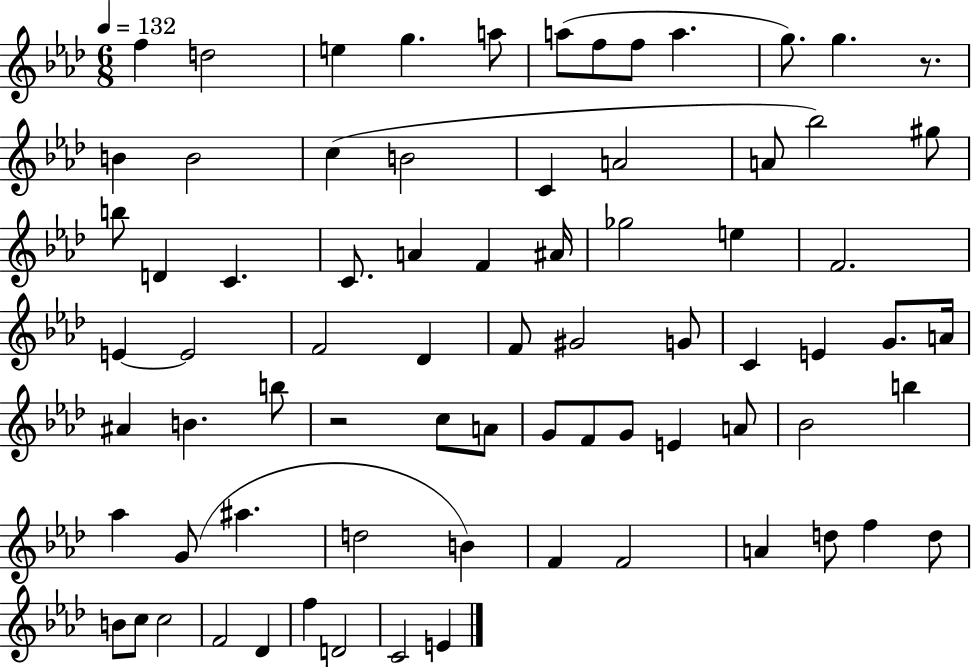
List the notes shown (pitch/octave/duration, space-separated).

F5/q D5/h E5/q G5/q. A5/e A5/e F5/e F5/e A5/q. G5/e. G5/q. R/e. B4/q B4/h C5/q B4/h C4/q A4/h A4/e Bb5/h G#5/e B5/e D4/q C4/q. C4/e. A4/q F4/q A#4/s Gb5/h E5/q F4/h. E4/q E4/h F4/h Db4/q F4/e G#4/h G4/e C4/q E4/q G4/e. A4/s A#4/q B4/q. B5/e R/h C5/e A4/e G4/e F4/e G4/e E4/q A4/e Bb4/h B5/q Ab5/q G4/e A#5/q. D5/h B4/q F4/q F4/h A4/q D5/e F5/q D5/e B4/e C5/e C5/h F4/h Db4/q F5/q D4/h C4/h E4/q